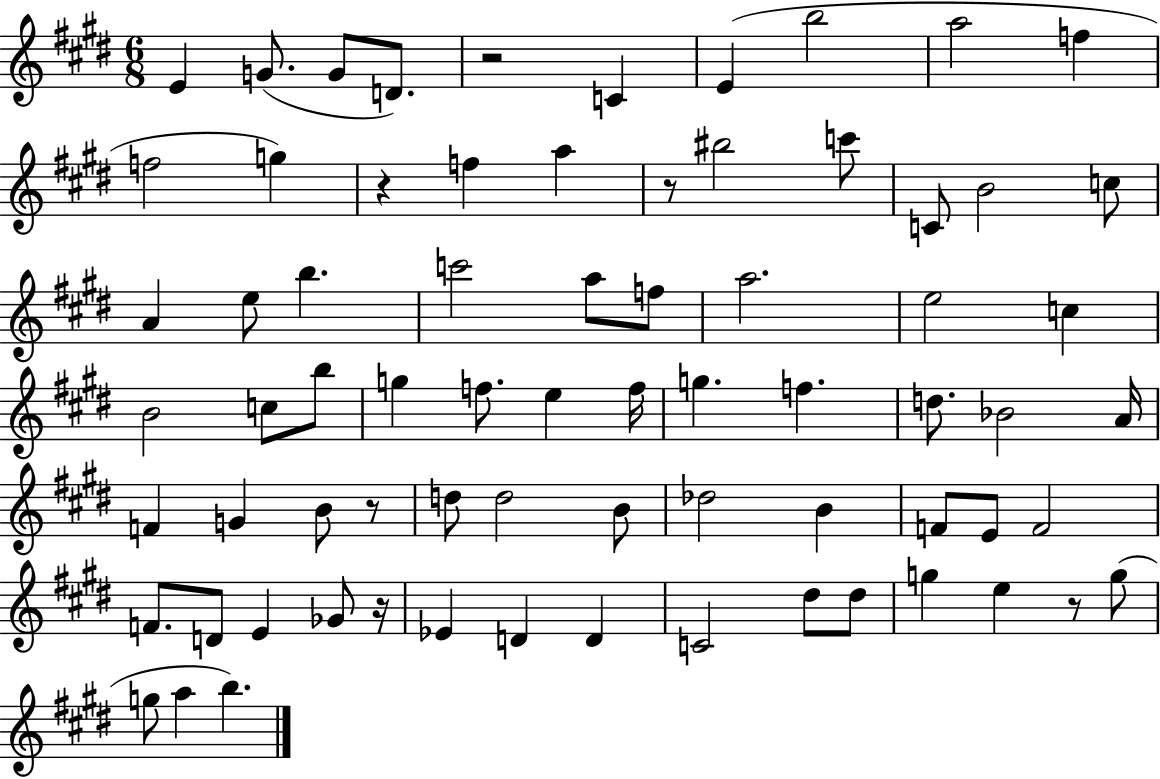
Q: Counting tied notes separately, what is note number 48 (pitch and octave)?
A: F4